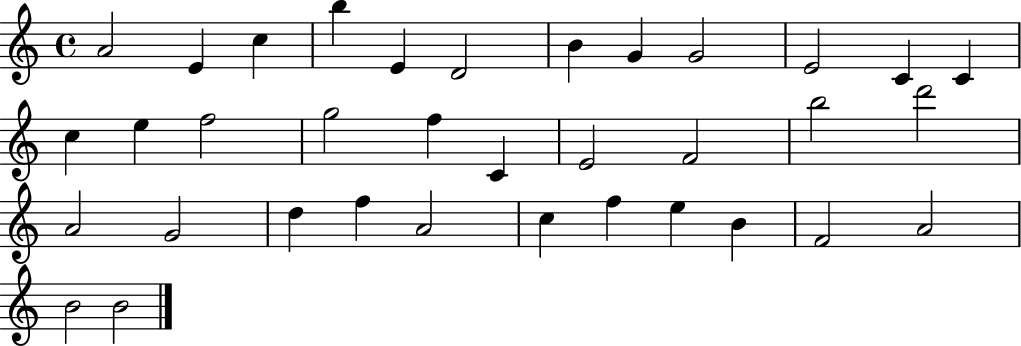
X:1
T:
M:C
L:1/8
K:C
A4 E2 c2 | b2 E2 D4 | B2 G2 G4 | E4 C2 C2 |
c2 e2 f4 | g4 f2 C2 | E4 F4 | b4 d'4 |
A4 G4 | d2 f2 A4 | c2 f2 e2 B2 | F4 A4 |
B4 B4 |]